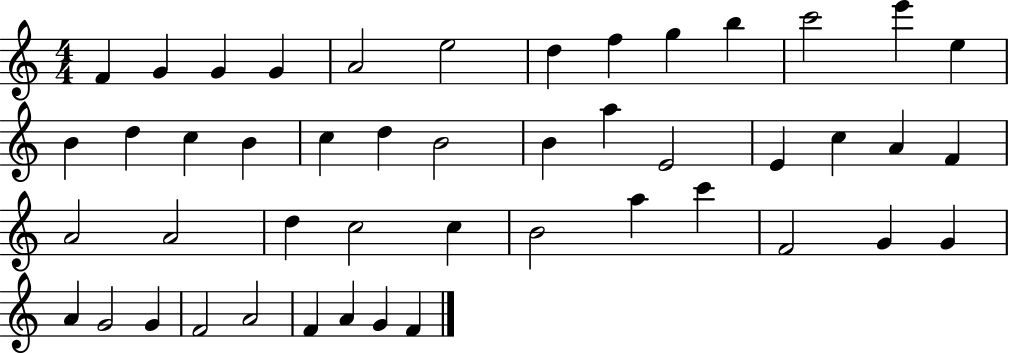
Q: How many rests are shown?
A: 0